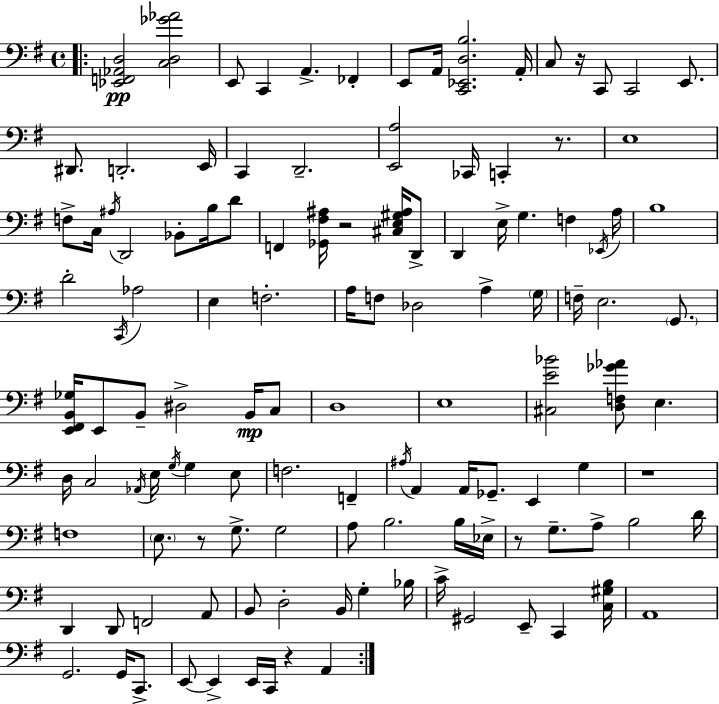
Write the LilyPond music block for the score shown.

{
  \clef bass
  \time 4/4
  \defaultTimeSignature
  \key e \minor
  \repeat volta 2 { \bar ".|:" <ees, f, aes, d>2\pp <c d ges' aes'>2 | e,8 c,4 a,4.-> fes,4-. | e,8 a,16 <c, ees, d b>2. a,16-. | c8 r16 c,8 c,2 e,8. | \break dis,8. d,2.-. e,16 | c,4 d,2.-- | <e, a>2 ces,16 c,4-. r8. | e1 | \break f8-> c16 \acciaccatura { ais16 } d,2 bes,8-. b16 d'8 | f,4 <ges, fis ais>16 r2 <cis e gis ais>16 d,8-> | d,4 e16-> g4. f4 \acciaccatura { ees,16 } a16 | b1 | \break d'2-. \acciaccatura { c,16 } aes2 | e4 f2.-. | a16 f8 des2 a4-> \parenthesize g16 | f16-- e2. \parenthesize g,8. | \break <e, fis, b, ges>16 e,8 b,8-- dis2-> b,16\mp c8 | d1 | e1 | <cis e' bes'>2 <d f ges' aes'>8 e4. | \break d16 c2 \acciaccatura { aes,16 } e16 \acciaccatura { g16 } g4 e8 | f2. f,4-- | \acciaccatura { ais16 } a,4 a,16 ges,8.-- e,4 g4 | r1 | \break f1 | \parenthesize e8. r8 g8.-> g2 | a8 b2. b16 ees16-> | r8 g8.-- a8-> b2 d'16 | \break d,4 d,8 f,2 a,8 | b,8 d2-. b,16 g4-. bes16 | c'16-> gis,2 e,8-- c,4 <c gis b>16 | a,1 | \break g,2. g,16 c,8.-> | e,8~ e,4-> e,16 c,16 r4 a,4 | }
}